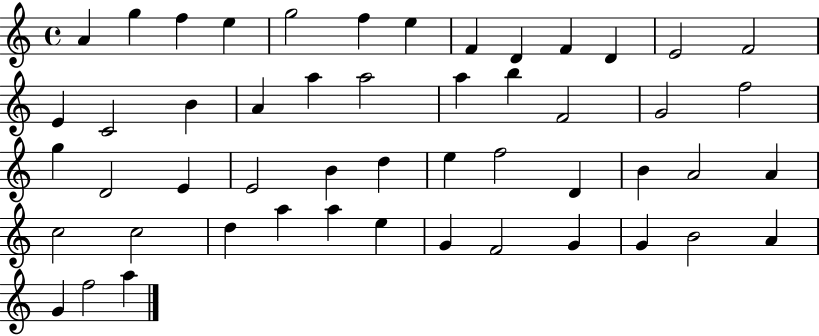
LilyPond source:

{
  \clef treble
  \time 4/4
  \defaultTimeSignature
  \key c \major
  a'4 g''4 f''4 e''4 | g''2 f''4 e''4 | f'4 d'4 f'4 d'4 | e'2 f'2 | \break e'4 c'2 b'4 | a'4 a''4 a''2 | a''4 b''4 f'2 | g'2 f''2 | \break g''4 d'2 e'4 | e'2 b'4 d''4 | e''4 f''2 d'4 | b'4 a'2 a'4 | \break c''2 c''2 | d''4 a''4 a''4 e''4 | g'4 f'2 g'4 | g'4 b'2 a'4 | \break g'4 f''2 a''4 | \bar "|."
}